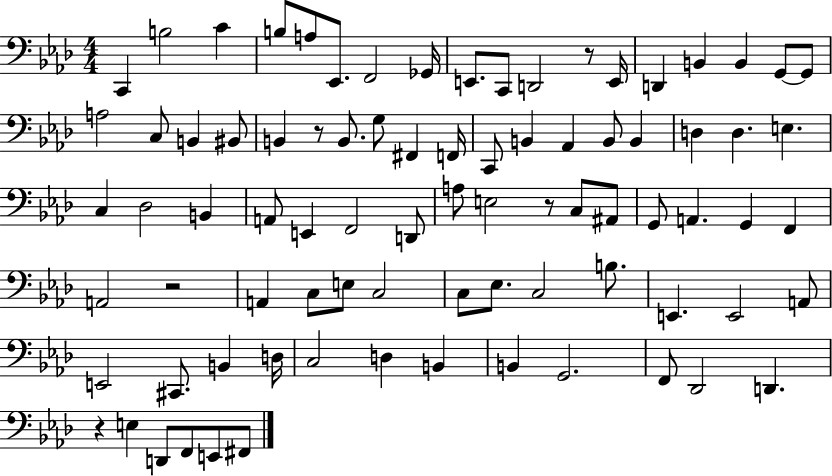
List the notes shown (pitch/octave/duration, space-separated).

C2/q B3/h C4/q B3/e A3/e Eb2/e. F2/h Gb2/s E2/e. C2/e D2/h R/e E2/s D2/q B2/q B2/q G2/e G2/e A3/h C3/e B2/q B#2/e B2/q R/e B2/e. G3/e F#2/q F2/s C2/e B2/q Ab2/q B2/e B2/q D3/q D3/q. E3/q. C3/q Db3/h B2/q A2/e E2/q F2/h D2/e A3/e E3/h R/e C3/e A#2/e G2/e A2/q. G2/q F2/q A2/h R/h A2/q C3/e E3/e C3/h C3/e Eb3/e. C3/h B3/e. E2/q. E2/h A2/e E2/h C#2/e. B2/q D3/s C3/h D3/q B2/q B2/q G2/h. F2/e Db2/h D2/q. R/q E3/q D2/e F2/e E2/e F#2/e